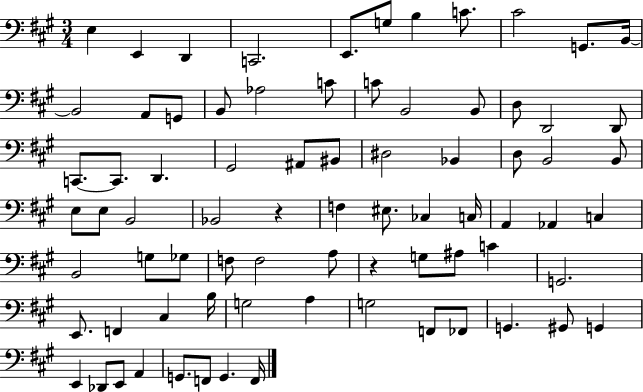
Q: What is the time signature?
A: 3/4